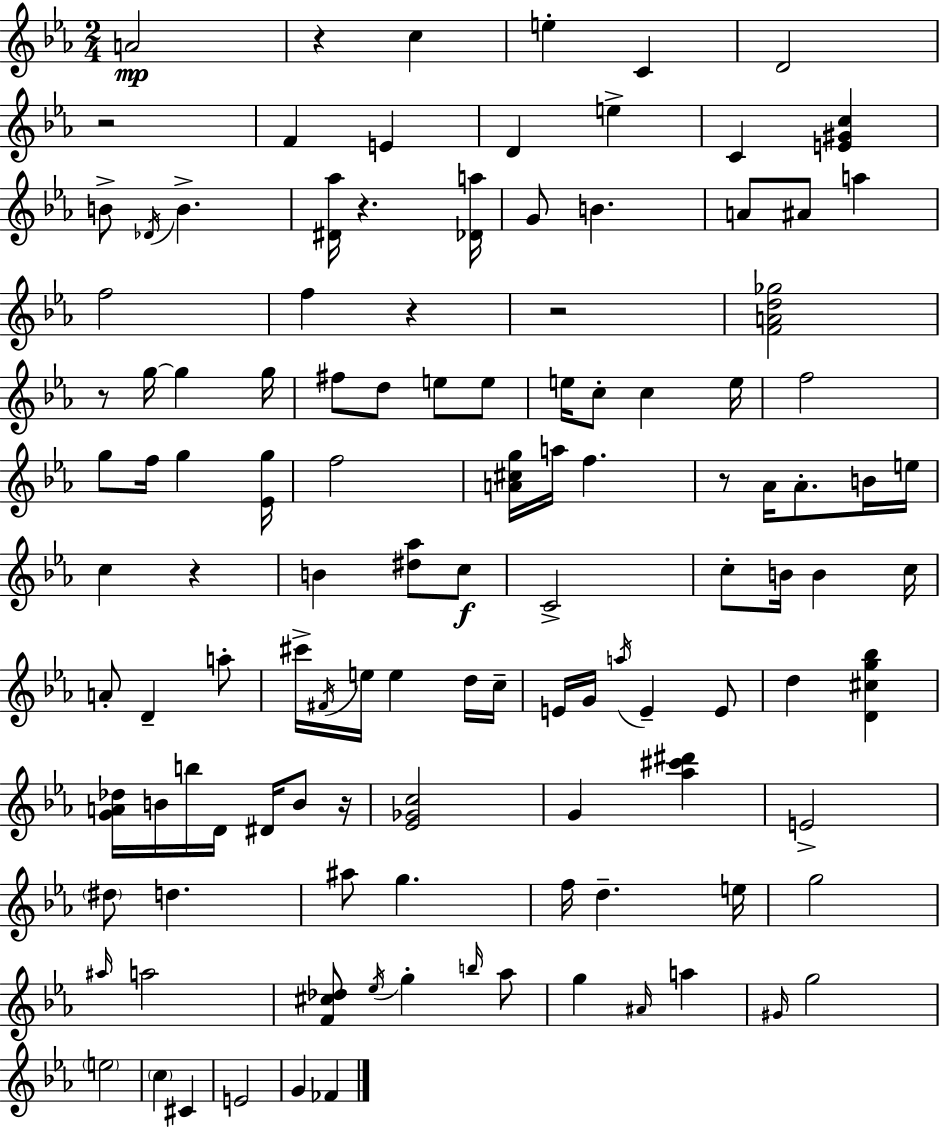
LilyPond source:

{
  \clef treble
  \numericTimeSignature
  \time 2/4
  \key ees \major
  a'2\mp | r4 c''4 | e''4-. c'4 | d'2 | \break r2 | f'4 e'4 | d'4 e''4-> | c'4 <e' gis' c''>4 | \break b'8-> \acciaccatura { des'16 } b'4.-> | <dis' aes''>16 r4. <des' a''>16 | g'8 b'4. | a'8 ais'8 a''4 | \break f''2 | f''4 r4 | r2 | <f' a' d'' ges''>2 | \break r8 g''16~ g''4 g''16 | fis''8 d''8 e''8 e''8 | e''16 c''8-. c''4 e''16 | f''2 | \break g''8 f''16 g''4 <ees' g''>16 | f''2 | <a' cis'' g''>16 a''16 f''4. | r8 aes'16 aes'8.-. b'16 e''16 | \break c''4 r4 | b'4 <dis'' aes''>8 c''8\f | c'2-> | c''8-. b'16 b'4 c''16 | \break a'8-. d'4-- a''8-. | cis'''16-> \acciaccatura { fis'16 } e''16 e''4 d''16 c''16-- | e'16 g'16 \acciaccatura { a''16 } e'4-- e'8 | d''4 <d' cis'' g'' bes''>4 | \break <g' a' des''>16 b'16 b''16 d'16 dis'16 b'8 r16 | <ees' ges' c''>2 | g'4 <aes'' cis''' dis'''>4 | e'2-> | \break \parenthesize dis''8 d''4. | ais''8 g''4. | f''16 d''4.-- e''16 | g''2 | \break \grace { ais''16 } a''2 | <f' cis'' des''>8 \acciaccatura { ees''16 } g''4-. \grace { b''16 } aes''8 | g''4 \grace { ais'16 } a''4 | \grace { gis'16 } g''2 | \break \parenthesize e''2 | \parenthesize c''4 cis'4 | e'2 | g'4 fes'4 | \break \bar "|."
}